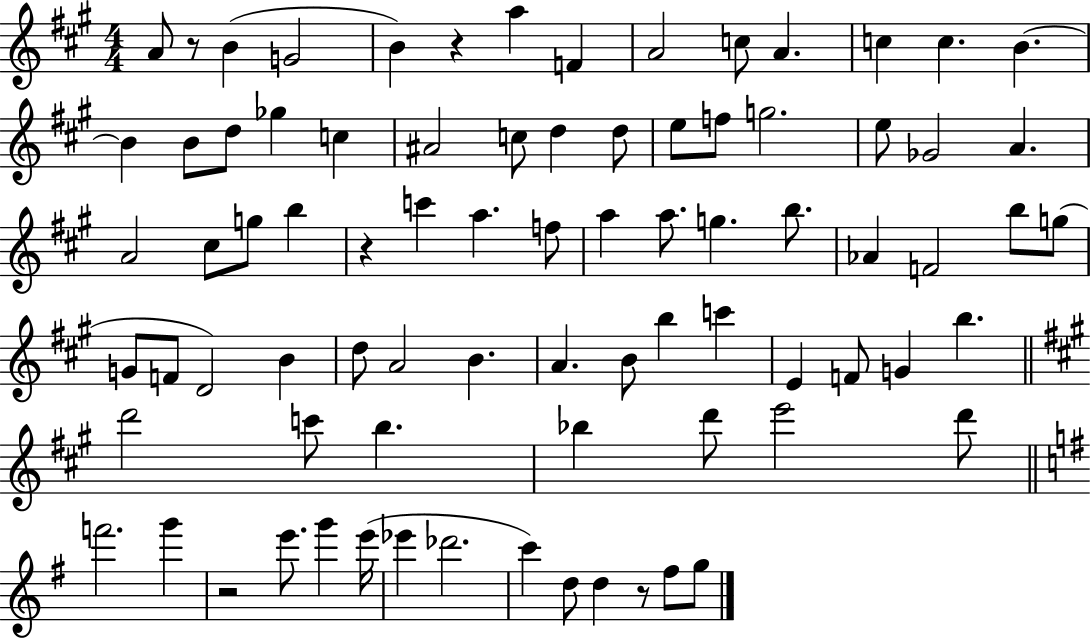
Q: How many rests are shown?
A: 5